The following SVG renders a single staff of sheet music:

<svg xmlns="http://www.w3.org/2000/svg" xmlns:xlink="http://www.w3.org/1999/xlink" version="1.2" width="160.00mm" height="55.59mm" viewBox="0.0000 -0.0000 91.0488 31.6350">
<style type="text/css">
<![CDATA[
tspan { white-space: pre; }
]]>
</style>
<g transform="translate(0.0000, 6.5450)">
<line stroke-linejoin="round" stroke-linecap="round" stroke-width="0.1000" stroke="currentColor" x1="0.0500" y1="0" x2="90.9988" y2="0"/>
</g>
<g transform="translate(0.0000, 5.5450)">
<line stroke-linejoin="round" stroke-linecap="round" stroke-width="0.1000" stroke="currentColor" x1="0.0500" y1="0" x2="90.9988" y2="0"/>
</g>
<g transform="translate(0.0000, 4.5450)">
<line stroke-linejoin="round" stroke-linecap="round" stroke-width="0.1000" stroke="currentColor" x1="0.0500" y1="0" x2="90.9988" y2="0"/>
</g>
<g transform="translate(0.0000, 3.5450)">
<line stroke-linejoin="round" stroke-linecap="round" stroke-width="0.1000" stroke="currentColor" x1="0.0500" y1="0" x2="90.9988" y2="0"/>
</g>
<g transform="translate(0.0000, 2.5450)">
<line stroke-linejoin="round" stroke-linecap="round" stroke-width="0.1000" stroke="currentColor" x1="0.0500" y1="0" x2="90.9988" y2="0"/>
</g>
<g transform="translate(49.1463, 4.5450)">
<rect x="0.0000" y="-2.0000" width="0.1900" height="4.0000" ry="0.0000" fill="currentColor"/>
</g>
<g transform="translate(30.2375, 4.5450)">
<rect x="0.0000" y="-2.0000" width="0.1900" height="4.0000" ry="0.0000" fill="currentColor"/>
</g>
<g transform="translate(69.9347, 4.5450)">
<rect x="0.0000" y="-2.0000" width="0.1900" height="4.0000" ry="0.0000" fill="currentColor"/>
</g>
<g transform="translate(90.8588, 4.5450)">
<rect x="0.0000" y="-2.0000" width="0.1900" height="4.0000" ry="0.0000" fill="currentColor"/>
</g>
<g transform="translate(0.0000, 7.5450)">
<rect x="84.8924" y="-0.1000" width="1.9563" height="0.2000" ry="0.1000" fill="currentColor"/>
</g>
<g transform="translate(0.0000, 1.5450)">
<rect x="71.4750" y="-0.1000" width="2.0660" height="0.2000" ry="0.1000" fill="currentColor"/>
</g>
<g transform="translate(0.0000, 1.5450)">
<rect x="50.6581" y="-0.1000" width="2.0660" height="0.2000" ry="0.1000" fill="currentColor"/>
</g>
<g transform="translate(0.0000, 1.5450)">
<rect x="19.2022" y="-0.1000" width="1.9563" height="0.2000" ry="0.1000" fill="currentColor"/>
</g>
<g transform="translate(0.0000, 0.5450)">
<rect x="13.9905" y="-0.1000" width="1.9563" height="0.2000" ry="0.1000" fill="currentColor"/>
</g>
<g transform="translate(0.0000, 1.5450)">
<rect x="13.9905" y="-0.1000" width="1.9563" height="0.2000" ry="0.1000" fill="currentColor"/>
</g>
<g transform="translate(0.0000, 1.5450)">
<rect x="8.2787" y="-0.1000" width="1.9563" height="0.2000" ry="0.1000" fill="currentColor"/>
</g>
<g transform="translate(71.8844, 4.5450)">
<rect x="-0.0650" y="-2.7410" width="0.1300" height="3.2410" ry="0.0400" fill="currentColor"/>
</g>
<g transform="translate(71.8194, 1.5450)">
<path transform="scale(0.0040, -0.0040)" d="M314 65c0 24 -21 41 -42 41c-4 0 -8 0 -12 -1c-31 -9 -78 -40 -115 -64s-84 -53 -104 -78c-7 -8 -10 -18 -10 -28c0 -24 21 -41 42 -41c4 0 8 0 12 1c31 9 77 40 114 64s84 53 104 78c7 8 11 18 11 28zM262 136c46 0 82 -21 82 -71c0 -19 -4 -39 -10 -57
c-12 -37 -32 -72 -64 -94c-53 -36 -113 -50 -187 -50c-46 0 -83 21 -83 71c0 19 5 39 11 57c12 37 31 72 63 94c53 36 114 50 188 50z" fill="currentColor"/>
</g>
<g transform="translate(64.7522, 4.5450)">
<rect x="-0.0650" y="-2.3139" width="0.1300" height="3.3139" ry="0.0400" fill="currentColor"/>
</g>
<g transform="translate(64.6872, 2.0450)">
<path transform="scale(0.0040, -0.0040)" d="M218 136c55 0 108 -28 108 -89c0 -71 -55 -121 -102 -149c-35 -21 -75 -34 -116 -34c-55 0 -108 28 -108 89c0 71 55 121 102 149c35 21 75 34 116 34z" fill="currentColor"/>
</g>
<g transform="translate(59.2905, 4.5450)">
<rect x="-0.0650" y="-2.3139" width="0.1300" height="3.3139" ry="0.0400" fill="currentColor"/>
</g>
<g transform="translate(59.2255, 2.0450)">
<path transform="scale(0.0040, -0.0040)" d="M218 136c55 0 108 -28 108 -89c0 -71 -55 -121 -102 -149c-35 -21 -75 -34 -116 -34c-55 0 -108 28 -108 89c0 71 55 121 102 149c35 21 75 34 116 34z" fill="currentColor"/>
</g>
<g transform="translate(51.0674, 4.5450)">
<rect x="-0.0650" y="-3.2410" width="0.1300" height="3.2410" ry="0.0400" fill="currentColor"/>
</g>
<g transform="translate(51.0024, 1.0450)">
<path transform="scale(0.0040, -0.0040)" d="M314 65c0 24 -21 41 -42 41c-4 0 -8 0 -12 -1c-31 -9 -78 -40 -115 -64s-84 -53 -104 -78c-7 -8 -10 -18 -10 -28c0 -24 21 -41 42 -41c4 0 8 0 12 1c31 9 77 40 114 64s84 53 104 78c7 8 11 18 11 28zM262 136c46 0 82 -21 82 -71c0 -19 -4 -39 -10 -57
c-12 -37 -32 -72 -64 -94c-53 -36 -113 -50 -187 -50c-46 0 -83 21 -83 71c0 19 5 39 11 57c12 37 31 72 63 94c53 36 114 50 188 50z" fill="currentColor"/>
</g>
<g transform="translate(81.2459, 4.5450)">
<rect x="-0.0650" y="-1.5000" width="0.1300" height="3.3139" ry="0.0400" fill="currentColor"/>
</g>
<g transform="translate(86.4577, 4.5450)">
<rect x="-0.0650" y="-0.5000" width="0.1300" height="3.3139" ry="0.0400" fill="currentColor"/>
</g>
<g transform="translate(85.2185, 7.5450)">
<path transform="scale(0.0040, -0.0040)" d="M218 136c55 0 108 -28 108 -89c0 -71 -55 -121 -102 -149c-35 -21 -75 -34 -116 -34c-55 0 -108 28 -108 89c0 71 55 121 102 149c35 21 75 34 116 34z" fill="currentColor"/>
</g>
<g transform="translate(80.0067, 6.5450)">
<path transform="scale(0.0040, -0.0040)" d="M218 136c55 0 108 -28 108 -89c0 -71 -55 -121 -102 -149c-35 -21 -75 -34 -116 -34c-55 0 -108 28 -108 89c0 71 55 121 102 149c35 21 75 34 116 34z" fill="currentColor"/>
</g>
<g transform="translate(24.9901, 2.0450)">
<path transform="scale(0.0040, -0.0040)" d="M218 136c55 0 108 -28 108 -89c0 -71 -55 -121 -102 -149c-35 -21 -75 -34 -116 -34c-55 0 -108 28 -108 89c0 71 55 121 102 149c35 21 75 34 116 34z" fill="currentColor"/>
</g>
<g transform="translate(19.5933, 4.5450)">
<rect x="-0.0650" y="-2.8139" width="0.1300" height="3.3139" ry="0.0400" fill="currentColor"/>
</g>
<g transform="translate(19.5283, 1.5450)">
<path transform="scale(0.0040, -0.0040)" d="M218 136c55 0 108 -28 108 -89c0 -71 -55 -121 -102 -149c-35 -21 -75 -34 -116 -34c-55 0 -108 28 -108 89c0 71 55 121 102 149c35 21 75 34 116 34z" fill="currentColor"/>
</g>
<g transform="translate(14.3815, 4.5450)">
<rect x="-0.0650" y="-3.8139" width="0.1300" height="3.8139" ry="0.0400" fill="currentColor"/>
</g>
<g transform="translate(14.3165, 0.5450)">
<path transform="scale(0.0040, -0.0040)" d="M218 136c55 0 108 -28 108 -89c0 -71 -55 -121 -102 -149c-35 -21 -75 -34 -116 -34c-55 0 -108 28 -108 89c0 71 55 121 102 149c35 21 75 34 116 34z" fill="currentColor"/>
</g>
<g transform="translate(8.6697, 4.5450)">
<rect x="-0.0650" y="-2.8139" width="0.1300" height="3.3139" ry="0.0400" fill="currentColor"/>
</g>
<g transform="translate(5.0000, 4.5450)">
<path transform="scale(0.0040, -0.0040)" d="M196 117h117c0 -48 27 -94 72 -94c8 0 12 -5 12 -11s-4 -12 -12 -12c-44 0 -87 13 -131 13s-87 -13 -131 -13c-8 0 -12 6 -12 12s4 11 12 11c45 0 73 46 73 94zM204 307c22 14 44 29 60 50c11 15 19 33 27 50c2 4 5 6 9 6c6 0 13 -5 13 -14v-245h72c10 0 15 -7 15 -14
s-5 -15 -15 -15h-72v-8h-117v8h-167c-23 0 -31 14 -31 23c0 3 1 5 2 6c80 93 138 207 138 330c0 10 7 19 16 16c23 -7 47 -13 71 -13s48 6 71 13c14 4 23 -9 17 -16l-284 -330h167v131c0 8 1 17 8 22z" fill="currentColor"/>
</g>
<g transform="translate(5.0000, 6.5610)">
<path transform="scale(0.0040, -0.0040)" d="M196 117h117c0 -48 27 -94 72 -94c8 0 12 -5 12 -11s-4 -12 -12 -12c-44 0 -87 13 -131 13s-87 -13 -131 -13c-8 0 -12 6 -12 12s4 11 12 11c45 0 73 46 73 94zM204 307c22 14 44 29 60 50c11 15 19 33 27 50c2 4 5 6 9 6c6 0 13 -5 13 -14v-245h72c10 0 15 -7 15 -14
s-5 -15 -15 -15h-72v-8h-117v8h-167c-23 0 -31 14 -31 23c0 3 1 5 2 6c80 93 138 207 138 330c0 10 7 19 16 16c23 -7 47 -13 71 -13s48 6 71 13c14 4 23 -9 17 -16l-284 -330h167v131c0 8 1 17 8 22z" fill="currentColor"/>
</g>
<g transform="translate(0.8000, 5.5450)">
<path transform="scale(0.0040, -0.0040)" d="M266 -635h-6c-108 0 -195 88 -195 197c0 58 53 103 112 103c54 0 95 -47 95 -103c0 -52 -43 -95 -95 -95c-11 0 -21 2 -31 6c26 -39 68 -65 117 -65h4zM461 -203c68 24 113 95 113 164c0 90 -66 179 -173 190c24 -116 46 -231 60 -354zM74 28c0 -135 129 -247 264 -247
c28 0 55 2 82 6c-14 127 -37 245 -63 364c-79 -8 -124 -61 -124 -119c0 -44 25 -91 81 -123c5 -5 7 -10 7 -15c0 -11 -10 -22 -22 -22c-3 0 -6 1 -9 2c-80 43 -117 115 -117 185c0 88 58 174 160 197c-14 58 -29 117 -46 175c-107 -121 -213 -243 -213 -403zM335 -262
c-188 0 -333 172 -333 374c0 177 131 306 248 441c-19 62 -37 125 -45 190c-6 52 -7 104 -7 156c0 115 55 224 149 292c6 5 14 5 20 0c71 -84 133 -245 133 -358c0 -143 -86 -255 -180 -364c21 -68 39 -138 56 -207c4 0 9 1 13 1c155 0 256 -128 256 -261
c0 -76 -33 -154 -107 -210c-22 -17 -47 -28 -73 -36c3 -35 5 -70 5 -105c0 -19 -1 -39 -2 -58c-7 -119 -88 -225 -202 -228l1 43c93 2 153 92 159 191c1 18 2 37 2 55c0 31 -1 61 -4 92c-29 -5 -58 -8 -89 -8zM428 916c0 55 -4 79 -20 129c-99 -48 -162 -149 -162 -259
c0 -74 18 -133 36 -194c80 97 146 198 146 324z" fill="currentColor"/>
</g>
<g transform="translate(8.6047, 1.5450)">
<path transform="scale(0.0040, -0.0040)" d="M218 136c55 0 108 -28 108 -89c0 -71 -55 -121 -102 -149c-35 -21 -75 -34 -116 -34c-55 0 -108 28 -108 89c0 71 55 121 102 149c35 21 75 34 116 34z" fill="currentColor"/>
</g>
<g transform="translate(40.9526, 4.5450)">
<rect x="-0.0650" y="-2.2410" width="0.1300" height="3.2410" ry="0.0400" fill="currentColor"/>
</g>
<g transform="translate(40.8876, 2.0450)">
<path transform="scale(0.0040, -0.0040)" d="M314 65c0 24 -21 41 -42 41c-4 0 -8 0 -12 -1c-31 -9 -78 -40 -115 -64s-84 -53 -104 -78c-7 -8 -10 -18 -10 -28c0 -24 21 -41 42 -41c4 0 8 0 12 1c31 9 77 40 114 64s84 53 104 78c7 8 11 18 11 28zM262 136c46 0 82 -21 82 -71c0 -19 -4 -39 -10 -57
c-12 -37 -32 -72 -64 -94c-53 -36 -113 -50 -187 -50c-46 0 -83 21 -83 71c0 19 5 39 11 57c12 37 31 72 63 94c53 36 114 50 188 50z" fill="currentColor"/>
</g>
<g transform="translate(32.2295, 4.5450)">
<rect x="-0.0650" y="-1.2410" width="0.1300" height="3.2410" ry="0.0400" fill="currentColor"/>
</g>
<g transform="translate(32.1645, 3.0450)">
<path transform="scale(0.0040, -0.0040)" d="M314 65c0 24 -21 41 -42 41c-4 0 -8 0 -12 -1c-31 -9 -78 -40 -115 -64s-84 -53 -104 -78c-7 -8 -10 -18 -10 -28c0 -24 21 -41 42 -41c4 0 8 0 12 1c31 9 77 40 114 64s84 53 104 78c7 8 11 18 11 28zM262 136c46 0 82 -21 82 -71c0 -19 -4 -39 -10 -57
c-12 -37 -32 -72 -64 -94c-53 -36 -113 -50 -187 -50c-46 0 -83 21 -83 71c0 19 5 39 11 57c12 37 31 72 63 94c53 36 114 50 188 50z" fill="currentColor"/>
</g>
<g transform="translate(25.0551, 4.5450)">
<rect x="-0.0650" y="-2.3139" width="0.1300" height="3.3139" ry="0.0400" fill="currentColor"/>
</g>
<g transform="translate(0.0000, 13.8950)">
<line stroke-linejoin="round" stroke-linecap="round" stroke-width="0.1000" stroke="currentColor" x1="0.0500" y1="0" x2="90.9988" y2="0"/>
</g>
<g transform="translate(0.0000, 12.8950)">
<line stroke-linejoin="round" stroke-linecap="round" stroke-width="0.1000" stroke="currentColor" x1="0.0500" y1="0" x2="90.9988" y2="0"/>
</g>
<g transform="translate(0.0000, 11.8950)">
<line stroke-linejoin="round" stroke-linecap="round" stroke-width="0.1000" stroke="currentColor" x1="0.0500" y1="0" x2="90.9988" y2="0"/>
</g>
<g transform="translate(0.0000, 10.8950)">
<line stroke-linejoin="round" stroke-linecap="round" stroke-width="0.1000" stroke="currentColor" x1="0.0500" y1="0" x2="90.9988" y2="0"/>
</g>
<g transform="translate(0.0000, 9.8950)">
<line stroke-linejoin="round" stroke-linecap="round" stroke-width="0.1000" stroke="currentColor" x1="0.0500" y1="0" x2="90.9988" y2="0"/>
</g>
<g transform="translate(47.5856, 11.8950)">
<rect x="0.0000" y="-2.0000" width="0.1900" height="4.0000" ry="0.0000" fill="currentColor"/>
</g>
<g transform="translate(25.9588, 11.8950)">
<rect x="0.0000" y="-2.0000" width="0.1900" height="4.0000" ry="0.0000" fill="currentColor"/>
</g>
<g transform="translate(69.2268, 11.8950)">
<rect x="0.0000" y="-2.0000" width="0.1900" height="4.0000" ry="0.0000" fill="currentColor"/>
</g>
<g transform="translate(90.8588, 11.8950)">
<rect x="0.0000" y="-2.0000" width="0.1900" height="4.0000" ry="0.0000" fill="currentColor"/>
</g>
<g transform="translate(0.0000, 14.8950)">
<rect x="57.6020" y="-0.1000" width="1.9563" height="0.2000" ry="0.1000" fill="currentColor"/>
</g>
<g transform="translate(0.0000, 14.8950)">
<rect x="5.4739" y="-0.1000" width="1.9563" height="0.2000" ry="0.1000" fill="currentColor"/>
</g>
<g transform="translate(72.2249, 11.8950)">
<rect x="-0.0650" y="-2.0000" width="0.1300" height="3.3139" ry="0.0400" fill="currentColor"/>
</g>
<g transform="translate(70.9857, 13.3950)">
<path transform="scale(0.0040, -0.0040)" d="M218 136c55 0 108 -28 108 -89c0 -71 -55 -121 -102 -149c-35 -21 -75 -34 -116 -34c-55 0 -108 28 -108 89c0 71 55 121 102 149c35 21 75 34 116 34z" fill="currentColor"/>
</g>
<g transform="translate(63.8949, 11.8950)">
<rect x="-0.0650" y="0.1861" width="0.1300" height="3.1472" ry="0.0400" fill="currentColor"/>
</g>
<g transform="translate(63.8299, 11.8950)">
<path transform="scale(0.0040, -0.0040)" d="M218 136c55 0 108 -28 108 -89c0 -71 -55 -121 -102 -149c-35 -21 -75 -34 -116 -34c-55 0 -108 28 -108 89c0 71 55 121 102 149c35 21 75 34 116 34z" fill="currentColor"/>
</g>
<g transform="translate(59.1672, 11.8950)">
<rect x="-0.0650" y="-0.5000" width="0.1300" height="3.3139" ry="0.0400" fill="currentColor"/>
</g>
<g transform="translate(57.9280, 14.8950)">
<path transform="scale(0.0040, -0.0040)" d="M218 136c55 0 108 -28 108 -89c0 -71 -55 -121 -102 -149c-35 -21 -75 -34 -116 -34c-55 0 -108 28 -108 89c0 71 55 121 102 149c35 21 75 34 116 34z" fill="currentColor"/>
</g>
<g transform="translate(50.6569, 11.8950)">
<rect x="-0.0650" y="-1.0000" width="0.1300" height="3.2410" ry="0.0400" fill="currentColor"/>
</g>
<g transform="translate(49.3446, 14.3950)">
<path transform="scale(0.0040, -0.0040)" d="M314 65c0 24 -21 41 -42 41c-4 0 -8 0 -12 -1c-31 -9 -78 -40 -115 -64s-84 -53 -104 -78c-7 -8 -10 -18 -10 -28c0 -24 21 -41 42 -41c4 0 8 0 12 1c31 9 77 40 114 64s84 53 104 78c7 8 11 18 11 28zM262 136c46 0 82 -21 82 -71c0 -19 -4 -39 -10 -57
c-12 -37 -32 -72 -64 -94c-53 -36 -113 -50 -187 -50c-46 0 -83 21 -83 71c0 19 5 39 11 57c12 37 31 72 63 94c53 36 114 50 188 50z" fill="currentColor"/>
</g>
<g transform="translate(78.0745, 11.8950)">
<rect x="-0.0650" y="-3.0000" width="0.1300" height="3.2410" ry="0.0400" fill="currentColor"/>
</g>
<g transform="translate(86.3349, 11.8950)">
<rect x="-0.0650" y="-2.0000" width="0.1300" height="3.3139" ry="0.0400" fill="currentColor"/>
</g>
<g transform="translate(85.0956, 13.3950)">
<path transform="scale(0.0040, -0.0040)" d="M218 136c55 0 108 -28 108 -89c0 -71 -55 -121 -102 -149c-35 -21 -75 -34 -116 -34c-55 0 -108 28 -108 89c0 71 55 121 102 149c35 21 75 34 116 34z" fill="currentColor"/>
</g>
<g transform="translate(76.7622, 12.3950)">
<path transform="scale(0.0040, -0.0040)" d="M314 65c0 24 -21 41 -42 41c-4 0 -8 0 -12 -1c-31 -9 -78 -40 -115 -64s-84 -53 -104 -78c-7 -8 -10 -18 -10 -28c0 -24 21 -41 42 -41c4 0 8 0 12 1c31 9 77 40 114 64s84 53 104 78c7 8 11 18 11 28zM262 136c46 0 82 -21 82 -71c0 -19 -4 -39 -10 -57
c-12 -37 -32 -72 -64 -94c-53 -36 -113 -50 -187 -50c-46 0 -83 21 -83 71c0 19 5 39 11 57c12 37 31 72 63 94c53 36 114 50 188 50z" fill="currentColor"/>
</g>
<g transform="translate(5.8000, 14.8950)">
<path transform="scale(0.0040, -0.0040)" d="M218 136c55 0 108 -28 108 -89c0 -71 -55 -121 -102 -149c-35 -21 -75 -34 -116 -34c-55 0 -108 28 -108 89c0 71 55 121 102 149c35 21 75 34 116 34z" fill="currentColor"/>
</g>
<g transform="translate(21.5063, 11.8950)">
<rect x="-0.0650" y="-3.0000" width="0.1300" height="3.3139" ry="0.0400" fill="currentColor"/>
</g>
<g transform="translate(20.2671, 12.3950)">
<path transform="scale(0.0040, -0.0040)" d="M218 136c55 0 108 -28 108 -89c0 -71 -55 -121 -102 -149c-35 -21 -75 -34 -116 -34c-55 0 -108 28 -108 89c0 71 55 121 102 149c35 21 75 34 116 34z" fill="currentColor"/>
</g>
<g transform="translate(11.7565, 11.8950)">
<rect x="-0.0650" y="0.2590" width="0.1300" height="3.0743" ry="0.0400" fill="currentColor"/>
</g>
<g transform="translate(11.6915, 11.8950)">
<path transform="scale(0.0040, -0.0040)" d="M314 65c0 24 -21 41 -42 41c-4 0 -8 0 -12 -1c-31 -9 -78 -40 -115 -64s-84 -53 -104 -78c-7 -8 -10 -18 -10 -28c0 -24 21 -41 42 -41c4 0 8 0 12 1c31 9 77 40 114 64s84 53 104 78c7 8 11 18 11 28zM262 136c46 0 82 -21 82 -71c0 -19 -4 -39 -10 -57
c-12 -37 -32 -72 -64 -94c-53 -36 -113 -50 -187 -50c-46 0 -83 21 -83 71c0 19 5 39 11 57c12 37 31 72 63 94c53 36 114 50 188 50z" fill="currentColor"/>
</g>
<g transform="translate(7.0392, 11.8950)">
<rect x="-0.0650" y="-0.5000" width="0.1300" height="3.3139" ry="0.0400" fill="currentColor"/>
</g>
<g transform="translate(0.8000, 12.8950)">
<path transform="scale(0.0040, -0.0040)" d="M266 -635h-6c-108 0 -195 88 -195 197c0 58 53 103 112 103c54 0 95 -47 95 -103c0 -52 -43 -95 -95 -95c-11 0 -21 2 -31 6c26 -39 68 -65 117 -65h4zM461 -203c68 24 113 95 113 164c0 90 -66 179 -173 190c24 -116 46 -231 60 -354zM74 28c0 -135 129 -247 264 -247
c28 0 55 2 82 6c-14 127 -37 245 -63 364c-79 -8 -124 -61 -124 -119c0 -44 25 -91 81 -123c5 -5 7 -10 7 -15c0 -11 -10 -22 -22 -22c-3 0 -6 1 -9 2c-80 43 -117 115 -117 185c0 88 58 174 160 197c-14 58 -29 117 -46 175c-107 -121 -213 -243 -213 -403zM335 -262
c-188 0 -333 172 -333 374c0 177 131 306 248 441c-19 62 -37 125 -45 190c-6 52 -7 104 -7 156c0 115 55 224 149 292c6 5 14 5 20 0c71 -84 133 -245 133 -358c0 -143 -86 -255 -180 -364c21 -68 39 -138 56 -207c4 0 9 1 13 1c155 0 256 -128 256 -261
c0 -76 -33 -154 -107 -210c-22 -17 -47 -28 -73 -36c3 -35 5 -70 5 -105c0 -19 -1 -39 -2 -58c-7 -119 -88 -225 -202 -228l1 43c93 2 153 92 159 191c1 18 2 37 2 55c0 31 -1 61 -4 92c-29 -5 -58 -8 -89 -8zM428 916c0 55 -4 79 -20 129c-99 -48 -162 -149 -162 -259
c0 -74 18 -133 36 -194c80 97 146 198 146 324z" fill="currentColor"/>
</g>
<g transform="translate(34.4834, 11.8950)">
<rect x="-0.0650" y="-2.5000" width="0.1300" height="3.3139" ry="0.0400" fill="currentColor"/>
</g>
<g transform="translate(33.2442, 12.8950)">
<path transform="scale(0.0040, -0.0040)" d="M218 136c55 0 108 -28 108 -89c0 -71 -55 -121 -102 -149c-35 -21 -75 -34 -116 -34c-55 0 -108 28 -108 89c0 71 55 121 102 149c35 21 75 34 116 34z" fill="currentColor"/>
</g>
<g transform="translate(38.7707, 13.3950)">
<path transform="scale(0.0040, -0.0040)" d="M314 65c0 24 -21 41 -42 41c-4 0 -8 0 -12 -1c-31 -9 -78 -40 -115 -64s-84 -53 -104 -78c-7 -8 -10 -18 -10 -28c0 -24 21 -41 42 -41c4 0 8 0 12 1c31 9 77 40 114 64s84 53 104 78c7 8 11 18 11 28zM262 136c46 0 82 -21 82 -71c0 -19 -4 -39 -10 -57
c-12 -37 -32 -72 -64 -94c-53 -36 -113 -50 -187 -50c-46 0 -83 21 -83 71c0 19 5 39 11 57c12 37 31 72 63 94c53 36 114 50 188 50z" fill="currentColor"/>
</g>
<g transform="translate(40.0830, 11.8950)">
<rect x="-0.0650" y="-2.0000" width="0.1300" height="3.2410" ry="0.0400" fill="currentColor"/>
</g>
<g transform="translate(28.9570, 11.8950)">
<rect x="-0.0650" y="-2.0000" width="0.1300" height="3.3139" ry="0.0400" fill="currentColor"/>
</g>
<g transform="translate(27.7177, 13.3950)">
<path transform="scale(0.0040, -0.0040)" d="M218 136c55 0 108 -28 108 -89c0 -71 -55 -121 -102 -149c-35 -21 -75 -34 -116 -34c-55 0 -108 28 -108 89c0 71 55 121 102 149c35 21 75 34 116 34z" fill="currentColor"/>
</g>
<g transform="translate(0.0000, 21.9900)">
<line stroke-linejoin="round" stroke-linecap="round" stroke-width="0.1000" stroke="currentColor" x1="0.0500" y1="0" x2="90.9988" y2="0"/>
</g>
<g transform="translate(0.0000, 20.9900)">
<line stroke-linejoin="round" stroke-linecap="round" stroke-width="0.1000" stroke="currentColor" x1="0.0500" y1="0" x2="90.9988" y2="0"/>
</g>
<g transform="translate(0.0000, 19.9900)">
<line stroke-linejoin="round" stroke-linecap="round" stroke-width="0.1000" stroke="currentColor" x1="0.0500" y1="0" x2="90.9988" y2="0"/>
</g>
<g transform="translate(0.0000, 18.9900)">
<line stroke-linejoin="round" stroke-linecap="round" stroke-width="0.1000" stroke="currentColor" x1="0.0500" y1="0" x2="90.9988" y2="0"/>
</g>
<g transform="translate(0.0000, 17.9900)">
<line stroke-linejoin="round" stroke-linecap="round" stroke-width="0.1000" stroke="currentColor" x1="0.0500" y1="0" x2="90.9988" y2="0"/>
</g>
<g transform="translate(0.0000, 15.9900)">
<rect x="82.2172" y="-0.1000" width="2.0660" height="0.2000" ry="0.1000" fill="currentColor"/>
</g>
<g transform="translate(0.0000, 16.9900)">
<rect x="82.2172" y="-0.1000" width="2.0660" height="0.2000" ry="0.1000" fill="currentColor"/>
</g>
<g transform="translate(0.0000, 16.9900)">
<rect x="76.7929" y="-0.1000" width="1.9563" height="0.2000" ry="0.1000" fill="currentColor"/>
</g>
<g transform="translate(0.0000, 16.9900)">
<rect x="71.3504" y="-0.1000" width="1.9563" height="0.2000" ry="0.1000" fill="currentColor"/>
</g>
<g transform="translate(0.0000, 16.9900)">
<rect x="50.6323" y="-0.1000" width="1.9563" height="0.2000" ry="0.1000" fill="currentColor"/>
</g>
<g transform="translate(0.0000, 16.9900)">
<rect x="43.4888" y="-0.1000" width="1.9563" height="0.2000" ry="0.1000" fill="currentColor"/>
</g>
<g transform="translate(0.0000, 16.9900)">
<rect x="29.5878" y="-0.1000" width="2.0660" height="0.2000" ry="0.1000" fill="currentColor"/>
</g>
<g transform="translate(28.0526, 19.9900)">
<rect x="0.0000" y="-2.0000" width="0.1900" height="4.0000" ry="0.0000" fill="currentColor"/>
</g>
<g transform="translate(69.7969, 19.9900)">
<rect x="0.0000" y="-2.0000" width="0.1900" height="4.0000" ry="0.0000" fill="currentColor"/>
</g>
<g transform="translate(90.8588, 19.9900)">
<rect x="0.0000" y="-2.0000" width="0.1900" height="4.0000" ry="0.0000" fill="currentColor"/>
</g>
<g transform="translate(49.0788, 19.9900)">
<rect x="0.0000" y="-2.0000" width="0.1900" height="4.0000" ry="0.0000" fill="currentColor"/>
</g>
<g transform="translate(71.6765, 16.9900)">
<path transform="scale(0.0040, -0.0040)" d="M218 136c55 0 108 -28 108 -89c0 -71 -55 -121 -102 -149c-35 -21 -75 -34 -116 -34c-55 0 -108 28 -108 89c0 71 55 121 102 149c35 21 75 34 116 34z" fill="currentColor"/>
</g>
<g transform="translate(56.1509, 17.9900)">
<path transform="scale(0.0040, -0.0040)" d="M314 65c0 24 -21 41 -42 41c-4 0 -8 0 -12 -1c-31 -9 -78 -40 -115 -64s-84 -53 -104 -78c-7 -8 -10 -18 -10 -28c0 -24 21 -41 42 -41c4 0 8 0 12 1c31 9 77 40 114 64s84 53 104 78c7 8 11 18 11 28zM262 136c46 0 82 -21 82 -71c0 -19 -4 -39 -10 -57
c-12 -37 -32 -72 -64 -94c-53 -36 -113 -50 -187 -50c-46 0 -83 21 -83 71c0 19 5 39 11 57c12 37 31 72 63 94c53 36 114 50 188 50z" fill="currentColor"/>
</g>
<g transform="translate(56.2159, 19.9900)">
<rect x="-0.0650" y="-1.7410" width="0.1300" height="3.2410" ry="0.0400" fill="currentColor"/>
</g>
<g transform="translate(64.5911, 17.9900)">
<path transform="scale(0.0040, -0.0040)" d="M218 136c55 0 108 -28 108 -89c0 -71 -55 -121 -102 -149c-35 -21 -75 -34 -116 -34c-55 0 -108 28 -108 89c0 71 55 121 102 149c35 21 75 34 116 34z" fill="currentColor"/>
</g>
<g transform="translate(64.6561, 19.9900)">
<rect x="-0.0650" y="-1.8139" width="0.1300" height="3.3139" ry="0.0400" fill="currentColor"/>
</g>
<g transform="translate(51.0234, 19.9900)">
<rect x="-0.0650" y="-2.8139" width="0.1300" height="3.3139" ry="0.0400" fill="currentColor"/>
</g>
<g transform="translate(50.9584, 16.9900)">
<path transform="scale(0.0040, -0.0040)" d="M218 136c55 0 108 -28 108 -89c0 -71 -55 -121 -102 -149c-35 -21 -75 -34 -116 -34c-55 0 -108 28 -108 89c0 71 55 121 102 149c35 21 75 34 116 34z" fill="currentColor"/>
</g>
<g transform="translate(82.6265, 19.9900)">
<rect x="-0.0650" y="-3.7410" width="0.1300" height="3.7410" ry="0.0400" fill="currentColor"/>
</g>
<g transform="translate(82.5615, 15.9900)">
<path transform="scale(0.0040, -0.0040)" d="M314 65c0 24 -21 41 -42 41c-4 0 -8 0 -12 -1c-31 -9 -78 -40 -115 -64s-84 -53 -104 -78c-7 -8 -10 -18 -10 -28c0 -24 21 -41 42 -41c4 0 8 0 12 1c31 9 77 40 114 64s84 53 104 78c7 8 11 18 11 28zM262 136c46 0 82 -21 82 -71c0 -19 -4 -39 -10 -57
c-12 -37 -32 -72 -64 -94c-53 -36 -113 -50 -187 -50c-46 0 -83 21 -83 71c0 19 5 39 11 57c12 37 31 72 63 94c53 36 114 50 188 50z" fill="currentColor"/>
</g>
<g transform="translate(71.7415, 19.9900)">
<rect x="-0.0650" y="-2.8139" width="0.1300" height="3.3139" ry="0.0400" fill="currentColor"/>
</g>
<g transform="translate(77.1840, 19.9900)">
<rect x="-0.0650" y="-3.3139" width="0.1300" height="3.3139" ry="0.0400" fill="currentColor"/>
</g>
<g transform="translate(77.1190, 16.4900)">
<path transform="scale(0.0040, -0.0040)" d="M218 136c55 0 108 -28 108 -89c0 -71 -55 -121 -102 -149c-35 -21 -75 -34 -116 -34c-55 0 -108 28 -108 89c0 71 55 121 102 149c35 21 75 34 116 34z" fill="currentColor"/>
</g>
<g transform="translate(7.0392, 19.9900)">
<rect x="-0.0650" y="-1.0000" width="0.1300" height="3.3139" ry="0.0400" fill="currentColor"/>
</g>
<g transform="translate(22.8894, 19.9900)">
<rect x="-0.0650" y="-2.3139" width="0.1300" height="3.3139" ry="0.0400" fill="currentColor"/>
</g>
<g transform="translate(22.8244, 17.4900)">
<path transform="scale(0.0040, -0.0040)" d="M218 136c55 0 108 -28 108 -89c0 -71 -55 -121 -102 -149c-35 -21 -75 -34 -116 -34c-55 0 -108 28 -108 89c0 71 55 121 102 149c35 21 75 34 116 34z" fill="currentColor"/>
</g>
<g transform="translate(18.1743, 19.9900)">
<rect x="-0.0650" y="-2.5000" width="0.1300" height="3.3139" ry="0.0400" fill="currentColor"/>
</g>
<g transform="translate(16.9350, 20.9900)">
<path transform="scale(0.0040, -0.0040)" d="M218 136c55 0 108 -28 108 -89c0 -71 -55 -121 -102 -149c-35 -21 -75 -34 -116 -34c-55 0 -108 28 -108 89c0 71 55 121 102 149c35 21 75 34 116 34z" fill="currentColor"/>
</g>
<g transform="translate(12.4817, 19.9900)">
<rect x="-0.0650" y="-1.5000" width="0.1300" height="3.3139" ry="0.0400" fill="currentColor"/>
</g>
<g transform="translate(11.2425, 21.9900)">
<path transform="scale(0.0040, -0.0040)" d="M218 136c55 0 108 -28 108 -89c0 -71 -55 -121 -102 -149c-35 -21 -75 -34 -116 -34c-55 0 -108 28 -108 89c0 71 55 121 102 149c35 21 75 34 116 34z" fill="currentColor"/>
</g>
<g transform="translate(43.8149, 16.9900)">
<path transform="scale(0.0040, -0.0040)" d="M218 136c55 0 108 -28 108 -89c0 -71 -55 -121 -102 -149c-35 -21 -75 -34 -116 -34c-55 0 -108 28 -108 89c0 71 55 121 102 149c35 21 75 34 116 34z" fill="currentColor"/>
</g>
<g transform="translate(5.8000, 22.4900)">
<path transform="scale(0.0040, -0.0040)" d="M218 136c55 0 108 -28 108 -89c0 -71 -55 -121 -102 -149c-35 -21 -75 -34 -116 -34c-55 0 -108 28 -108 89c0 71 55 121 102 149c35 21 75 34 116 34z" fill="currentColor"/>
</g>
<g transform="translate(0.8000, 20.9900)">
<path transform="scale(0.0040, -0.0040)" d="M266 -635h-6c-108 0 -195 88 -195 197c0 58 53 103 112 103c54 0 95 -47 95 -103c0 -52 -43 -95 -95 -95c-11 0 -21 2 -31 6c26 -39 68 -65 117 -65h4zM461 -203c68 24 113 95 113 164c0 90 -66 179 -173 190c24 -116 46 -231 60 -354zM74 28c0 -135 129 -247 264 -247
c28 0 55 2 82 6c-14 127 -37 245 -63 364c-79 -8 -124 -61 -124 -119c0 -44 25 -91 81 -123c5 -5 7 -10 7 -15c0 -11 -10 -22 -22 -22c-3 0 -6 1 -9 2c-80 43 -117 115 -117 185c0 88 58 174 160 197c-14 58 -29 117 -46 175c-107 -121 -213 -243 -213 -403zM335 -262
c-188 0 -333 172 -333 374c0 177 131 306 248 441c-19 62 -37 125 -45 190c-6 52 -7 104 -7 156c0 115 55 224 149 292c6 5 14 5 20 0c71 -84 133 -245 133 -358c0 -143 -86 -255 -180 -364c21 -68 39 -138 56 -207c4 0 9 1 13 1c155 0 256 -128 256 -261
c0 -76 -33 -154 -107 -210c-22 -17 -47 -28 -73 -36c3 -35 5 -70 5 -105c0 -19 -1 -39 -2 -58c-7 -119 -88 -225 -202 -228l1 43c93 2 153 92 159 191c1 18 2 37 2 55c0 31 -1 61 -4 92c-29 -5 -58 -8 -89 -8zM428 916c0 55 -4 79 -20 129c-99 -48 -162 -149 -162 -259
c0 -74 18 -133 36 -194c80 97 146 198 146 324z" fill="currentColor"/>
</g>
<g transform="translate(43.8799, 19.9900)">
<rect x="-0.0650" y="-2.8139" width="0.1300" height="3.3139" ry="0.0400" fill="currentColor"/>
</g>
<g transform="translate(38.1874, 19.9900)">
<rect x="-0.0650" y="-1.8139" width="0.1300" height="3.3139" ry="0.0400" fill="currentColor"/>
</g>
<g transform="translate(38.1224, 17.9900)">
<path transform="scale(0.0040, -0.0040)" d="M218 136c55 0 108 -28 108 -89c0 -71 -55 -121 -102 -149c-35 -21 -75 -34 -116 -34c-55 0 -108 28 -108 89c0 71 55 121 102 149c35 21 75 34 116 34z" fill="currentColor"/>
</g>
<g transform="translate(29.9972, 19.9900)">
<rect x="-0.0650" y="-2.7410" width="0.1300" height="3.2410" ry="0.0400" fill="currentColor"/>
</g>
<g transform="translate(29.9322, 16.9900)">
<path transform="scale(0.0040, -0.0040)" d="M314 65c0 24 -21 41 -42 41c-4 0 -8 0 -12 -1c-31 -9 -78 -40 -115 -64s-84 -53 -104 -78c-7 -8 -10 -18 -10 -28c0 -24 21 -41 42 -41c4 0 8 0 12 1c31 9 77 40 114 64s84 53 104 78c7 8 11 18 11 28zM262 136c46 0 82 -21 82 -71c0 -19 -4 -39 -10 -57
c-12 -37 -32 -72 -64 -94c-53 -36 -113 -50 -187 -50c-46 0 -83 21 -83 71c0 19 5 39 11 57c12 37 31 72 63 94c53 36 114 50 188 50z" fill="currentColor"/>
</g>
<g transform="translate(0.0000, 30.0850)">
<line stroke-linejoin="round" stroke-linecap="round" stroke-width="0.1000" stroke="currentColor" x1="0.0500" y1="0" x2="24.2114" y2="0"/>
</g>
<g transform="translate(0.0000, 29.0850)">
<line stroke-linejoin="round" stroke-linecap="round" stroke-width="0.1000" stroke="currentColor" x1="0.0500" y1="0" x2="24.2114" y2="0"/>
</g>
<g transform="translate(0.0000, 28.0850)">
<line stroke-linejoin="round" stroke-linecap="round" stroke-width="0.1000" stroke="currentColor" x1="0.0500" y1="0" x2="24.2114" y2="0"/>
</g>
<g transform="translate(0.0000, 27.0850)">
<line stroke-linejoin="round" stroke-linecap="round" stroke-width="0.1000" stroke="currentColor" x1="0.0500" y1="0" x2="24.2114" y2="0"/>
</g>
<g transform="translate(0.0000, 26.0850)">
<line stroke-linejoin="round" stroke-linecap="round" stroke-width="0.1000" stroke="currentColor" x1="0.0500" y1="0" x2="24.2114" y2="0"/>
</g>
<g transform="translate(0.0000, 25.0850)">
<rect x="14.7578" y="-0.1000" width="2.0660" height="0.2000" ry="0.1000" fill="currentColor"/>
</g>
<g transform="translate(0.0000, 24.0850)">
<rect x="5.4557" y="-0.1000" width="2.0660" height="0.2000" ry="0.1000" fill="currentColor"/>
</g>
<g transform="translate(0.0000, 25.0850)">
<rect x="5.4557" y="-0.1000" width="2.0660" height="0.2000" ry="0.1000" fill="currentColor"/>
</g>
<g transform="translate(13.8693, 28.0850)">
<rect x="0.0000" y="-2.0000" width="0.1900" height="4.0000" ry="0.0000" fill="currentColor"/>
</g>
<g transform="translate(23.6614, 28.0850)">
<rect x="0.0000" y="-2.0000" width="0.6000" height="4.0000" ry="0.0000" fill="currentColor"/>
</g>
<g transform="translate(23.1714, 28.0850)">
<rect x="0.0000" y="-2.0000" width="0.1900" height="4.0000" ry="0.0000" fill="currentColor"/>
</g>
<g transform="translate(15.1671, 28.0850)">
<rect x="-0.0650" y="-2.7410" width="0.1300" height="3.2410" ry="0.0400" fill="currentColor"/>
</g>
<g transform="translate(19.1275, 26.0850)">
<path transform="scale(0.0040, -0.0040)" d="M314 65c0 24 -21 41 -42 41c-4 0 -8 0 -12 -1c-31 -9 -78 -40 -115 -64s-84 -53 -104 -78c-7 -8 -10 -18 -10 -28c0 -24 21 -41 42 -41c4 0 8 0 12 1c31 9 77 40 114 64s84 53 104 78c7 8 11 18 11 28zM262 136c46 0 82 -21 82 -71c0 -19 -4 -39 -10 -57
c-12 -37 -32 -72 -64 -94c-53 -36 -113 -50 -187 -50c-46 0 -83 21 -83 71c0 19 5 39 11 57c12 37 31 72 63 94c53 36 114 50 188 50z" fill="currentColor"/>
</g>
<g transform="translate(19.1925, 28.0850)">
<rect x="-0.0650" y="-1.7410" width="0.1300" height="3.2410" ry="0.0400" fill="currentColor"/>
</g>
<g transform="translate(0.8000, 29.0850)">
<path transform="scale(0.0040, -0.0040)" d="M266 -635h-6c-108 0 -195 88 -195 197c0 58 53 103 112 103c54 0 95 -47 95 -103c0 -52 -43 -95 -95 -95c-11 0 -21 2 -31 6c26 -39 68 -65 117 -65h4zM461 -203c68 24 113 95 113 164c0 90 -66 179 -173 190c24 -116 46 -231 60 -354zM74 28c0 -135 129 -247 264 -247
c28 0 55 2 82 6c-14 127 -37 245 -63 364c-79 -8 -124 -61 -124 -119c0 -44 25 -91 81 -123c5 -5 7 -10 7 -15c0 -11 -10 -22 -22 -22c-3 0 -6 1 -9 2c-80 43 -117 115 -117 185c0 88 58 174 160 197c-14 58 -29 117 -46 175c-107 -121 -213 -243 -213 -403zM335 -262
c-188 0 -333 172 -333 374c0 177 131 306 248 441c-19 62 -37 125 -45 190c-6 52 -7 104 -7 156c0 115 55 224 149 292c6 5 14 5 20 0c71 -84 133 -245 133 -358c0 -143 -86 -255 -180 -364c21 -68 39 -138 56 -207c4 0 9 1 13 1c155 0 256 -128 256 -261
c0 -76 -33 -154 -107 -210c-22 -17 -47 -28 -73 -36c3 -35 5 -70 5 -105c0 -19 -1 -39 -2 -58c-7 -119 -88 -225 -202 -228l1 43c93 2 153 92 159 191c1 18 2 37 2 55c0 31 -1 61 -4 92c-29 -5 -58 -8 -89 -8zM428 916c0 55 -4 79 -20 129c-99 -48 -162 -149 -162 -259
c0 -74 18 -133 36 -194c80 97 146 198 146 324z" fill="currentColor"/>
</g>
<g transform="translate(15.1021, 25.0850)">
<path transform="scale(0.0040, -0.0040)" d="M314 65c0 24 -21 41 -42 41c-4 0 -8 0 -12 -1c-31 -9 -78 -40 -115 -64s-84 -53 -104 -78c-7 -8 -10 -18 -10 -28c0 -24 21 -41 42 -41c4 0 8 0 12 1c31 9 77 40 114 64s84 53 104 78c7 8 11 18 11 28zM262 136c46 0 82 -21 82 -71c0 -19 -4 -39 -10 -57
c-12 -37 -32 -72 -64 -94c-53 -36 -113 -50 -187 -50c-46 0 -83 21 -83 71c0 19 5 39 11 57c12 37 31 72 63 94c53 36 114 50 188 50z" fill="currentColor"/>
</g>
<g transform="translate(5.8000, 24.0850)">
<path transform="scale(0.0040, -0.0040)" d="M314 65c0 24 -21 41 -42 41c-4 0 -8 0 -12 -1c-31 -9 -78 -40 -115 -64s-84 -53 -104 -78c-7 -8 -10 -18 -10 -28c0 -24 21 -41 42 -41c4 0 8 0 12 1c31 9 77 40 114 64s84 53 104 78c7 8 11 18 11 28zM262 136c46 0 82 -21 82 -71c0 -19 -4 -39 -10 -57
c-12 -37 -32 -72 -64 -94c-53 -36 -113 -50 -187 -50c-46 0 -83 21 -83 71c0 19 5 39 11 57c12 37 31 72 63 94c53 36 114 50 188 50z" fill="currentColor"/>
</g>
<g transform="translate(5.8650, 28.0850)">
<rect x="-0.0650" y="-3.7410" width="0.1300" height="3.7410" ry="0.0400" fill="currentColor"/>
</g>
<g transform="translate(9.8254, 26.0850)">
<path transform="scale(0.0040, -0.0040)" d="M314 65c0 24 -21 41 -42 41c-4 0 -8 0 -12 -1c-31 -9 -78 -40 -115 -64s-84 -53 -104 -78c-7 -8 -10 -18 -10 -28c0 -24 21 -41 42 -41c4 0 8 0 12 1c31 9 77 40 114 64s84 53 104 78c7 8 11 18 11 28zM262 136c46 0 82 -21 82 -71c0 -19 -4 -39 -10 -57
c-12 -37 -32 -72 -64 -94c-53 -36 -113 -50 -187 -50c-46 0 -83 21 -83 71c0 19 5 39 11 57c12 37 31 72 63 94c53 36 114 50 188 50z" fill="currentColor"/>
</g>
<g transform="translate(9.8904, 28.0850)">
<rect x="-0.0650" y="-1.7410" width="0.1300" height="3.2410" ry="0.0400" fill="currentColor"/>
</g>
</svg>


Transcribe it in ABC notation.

X:1
T:
M:4/4
L:1/8
K:C
a2 c'2 a2 g2 | e4 g4 | b4 g2 g2 | a4 E2 C2 |
C2 B4 A2 | F2 G2 F4 | D4 C2 B2 | F2 A4 F2 |
D2 E2 G2 g2 | a4 f2 a2 | a2 f4 f2 | a2 b2 c'4 |
c'4 f4 | a4 f4 |]